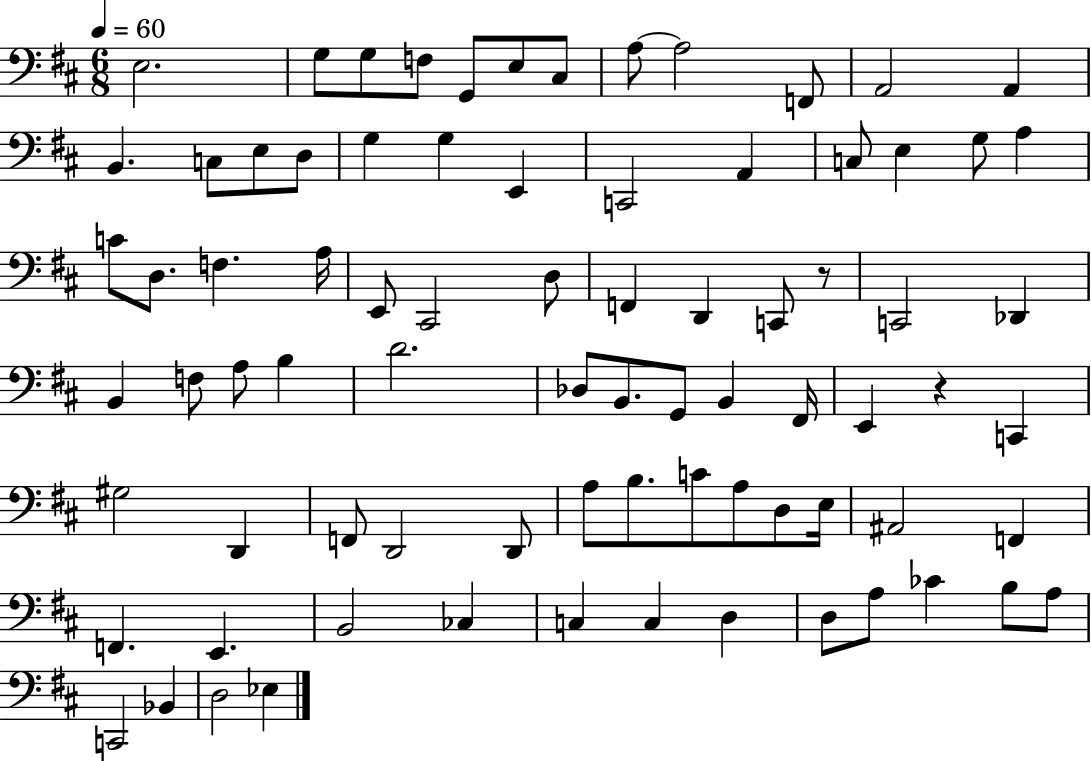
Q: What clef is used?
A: bass